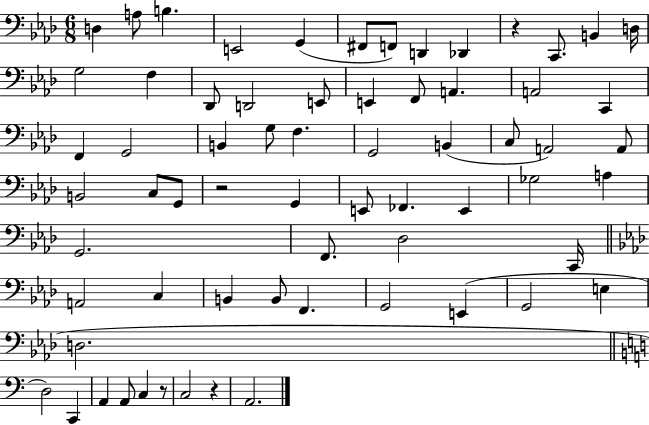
{
  \clef bass
  \numericTimeSignature
  \time 6/8
  \key aes \major
  d4 a8 b4. | e,2 g,4( | fis,8 f,8) d,4 des,4 | r4 c,8. b,4 d16 | \break g2 f4 | des,8 d,2 e,8 | e,4 f,8 a,4. | a,2 c,4 | \break f,4 g,2 | b,4 g8 f4. | g,2 b,4( | c8 a,2) a,8 | \break b,2 c8 g,8 | r2 g,4 | e,8 fes,4. e,4 | ges2 a4 | \break g,2. | f,8. des2 c,16 | \bar "||" \break \key aes \major a,2 c4 | b,4 b,8 f,4. | g,2 e,4( | g,2 e4 | \break d2. | \bar "||" \break \key a \minor d2) c,4 | a,4 a,8 c4 r8 | c2 r4 | a,2. | \break \bar "|."
}